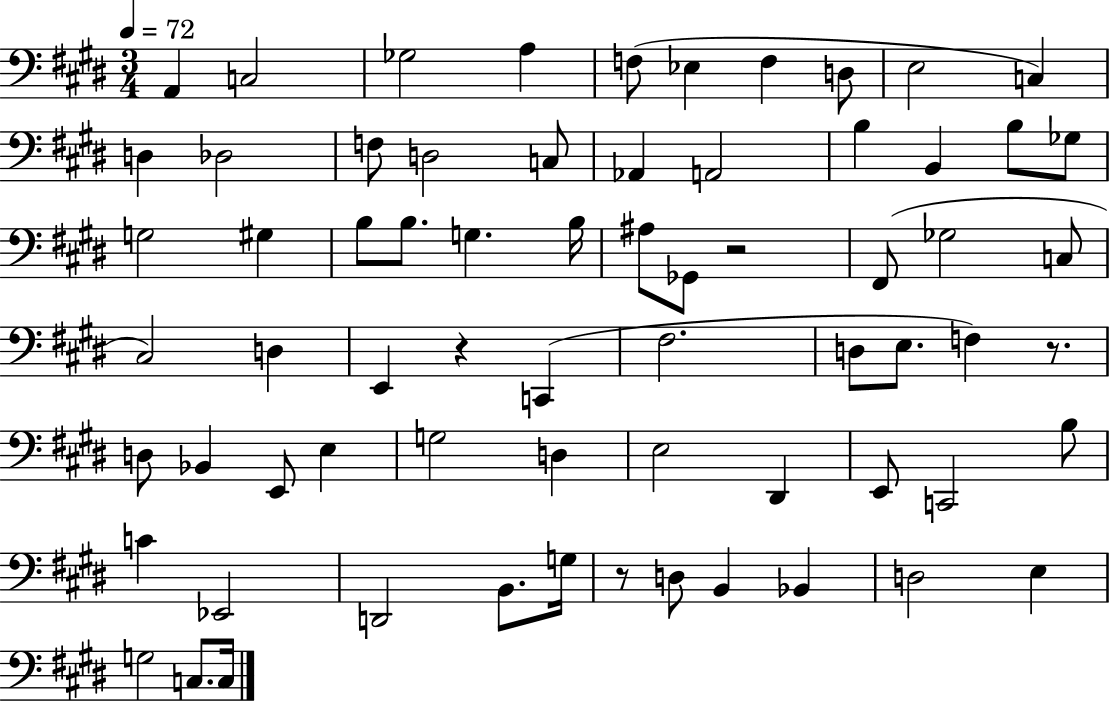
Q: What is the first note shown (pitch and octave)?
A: A2